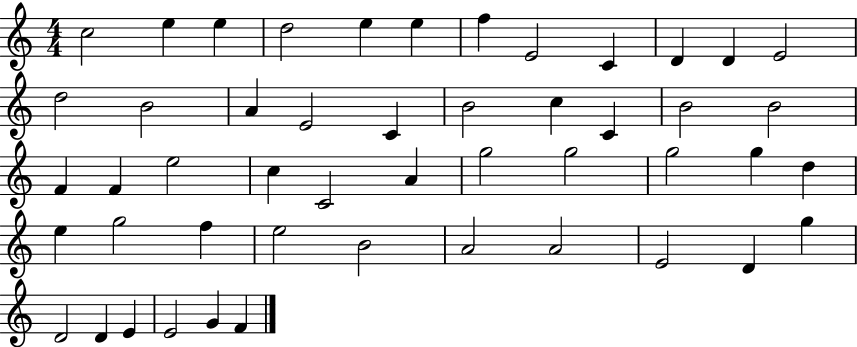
{
  \clef treble
  \numericTimeSignature
  \time 4/4
  \key c \major
  c''2 e''4 e''4 | d''2 e''4 e''4 | f''4 e'2 c'4 | d'4 d'4 e'2 | \break d''2 b'2 | a'4 e'2 c'4 | b'2 c''4 c'4 | b'2 b'2 | \break f'4 f'4 e''2 | c''4 c'2 a'4 | g''2 g''2 | g''2 g''4 d''4 | \break e''4 g''2 f''4 | e''2 b'2 | a'2 a'2 | e'2 d'4 g''4 | \break d'2 d'4 e'4 | e'2 g'4 f'4 | \bar "|."
}